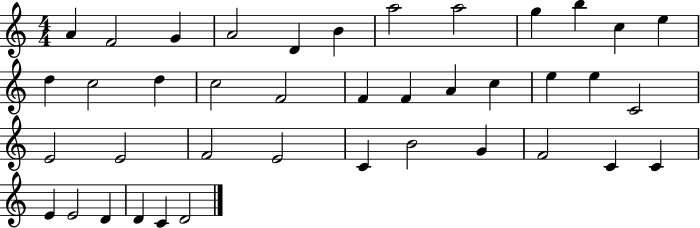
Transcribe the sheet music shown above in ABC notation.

X:1
T:
M:4/4
L:1/8
K:C
A2 F4 G2 | A4 D2 B2 | a4 a4 | g2 b2 c2 e2 |
d2 c4 d2 | c4 F4 | F2 F2 A2 c2 | e2 e2 C4 |
E4 E4 | F4 E4 | C2 B4 G2 | F4 C2 C2 |
E2 E4 D2 | D2 C2 D4 |]